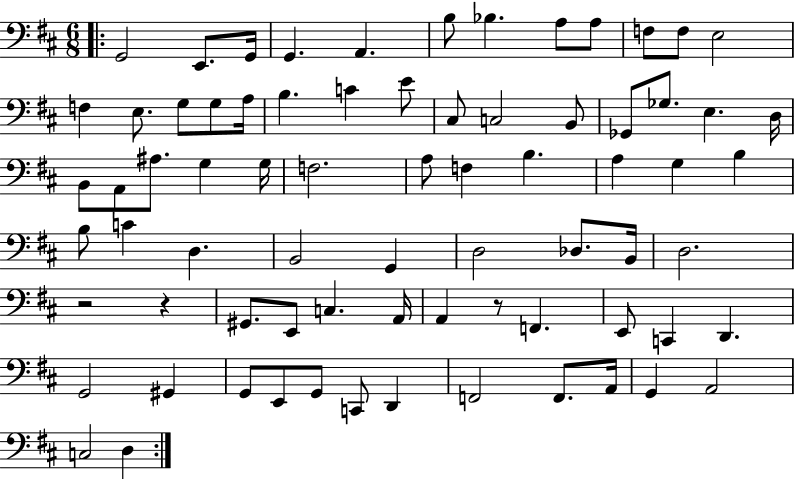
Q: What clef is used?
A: bass